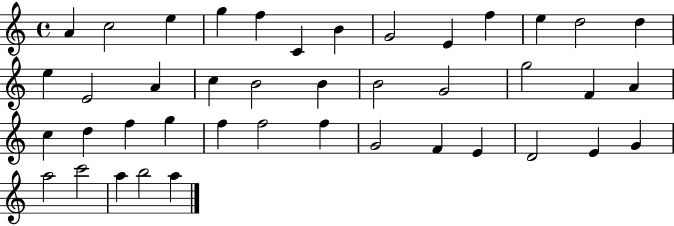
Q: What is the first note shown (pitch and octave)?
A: A4